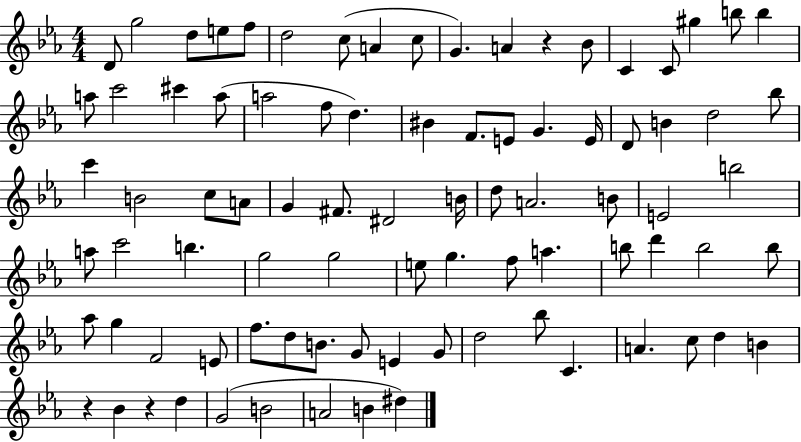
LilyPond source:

{
  \clef treble
  \numericTimeSignature
  \time 4/4
  \key ees \major
  d'8 g''2 d''8 e''8 f''8 | d''2 c''8( a'4 c''8 | g'4.) a'4 r4 bes'8 | c'4 c'8 gis''4 b''8 b''4 | \break a''8 c'''2 cis'''4 a''8( | a''2 f''8 d''4.) | bis'4 f'8. e'8 g'4. e'16 | d'8 b'4 d''2 bes''8 | \break c'''4 b'2 c''8 a'8 | g'4 fis'8. dis'2 b'16 | d''8 a'2. b'8 | e'2 b''2 | \break a''8 c'''2 b''4. | g''2 g''2 | e''8 g''4. f''8 a''4. | b''8 d'''4 b''2 b''8 | \break aes''8 g''4 f'2 e'8 | f''8. d''8 b'8. g'8 e'4 g'8 | d''2 bes''8 c'4. | a'4. c''8 d''4 b'4 | \break r4 bes'4 r4 d''4 | g'2( b'2 | a'2 b'4 dis''4) | \bar "|."
}